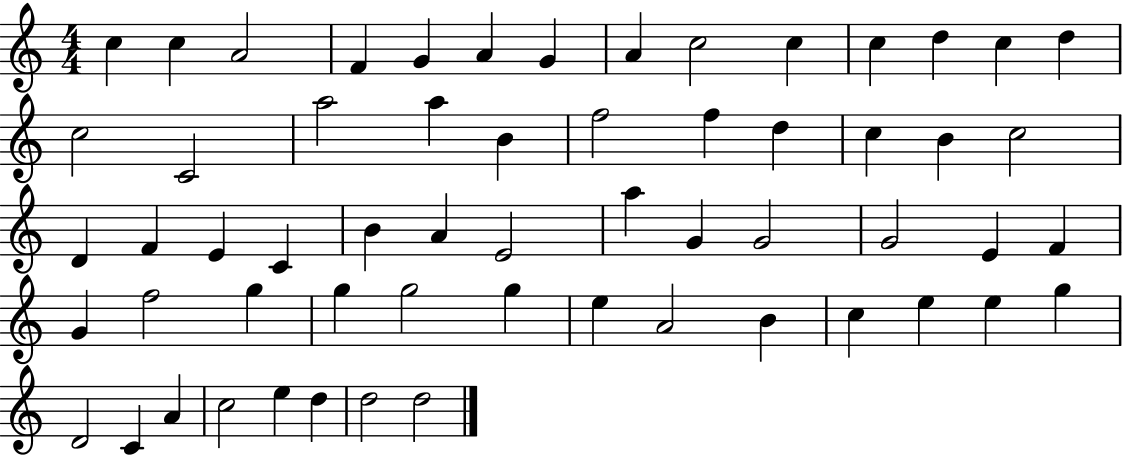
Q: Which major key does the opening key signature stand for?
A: C major